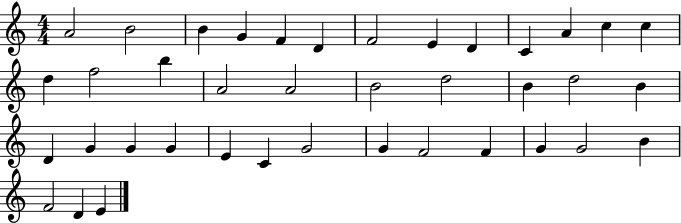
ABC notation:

X:1
T:
M:4/4
L:1/8
K:C
A4 B4 | B2 G2 F2 D2 | F4 E2 D2 | C2 A2 c2 c2 |
d2 f4 b2 | A4 A4 | B4 d4 | B2 d4 B2 |
D2 G2 G2 G2 | E2 C2 G4 | G2 F4 F2 | G2 G4 B2 |
F4 D2 E2 |]